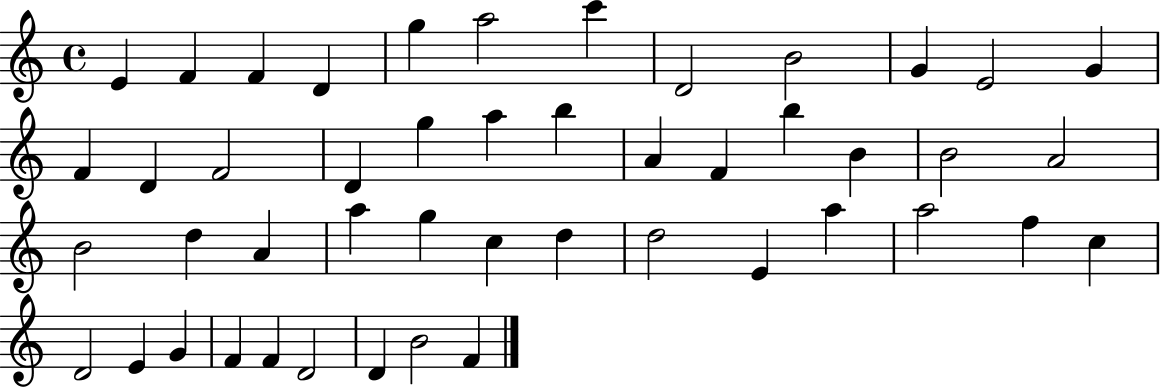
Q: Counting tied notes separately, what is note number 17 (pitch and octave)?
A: G5